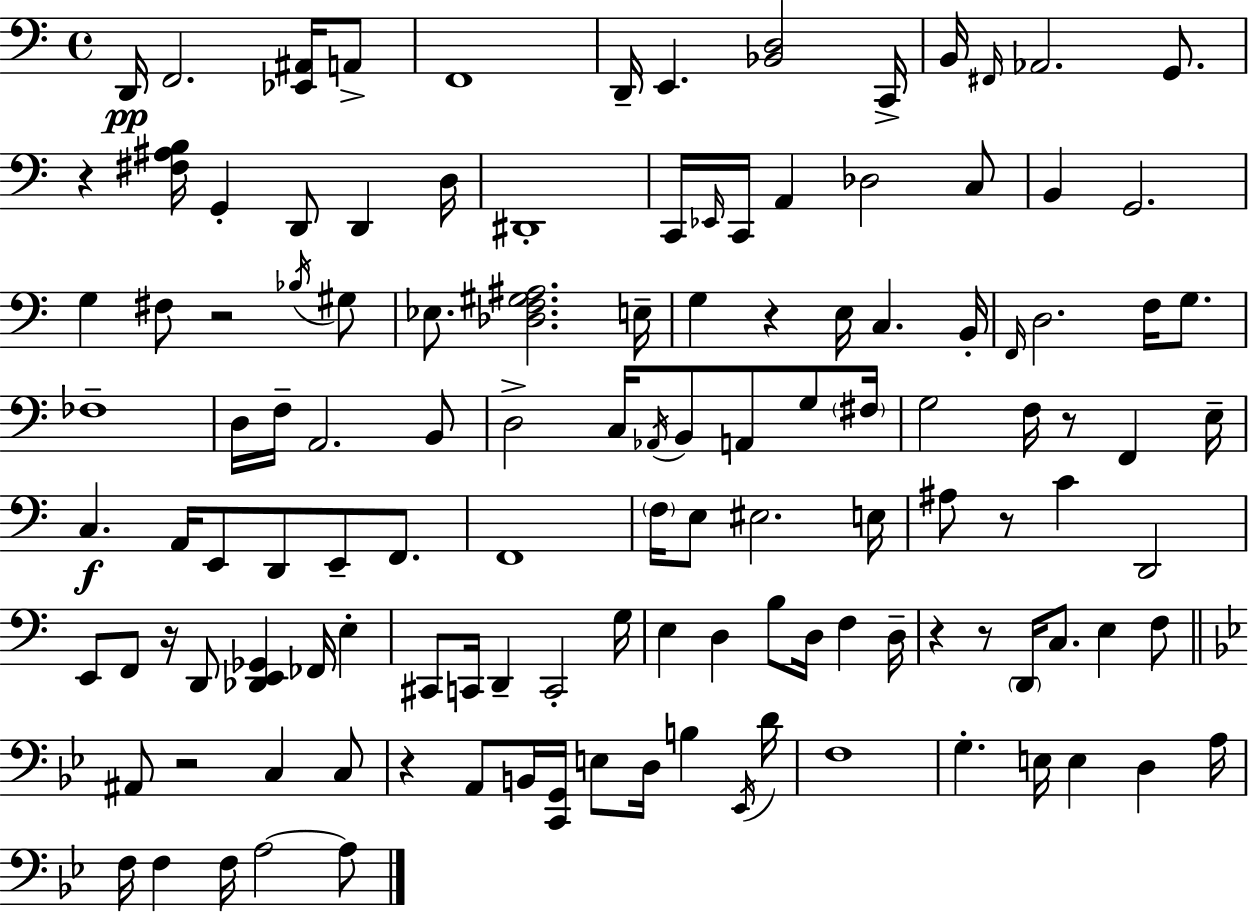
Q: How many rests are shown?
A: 10